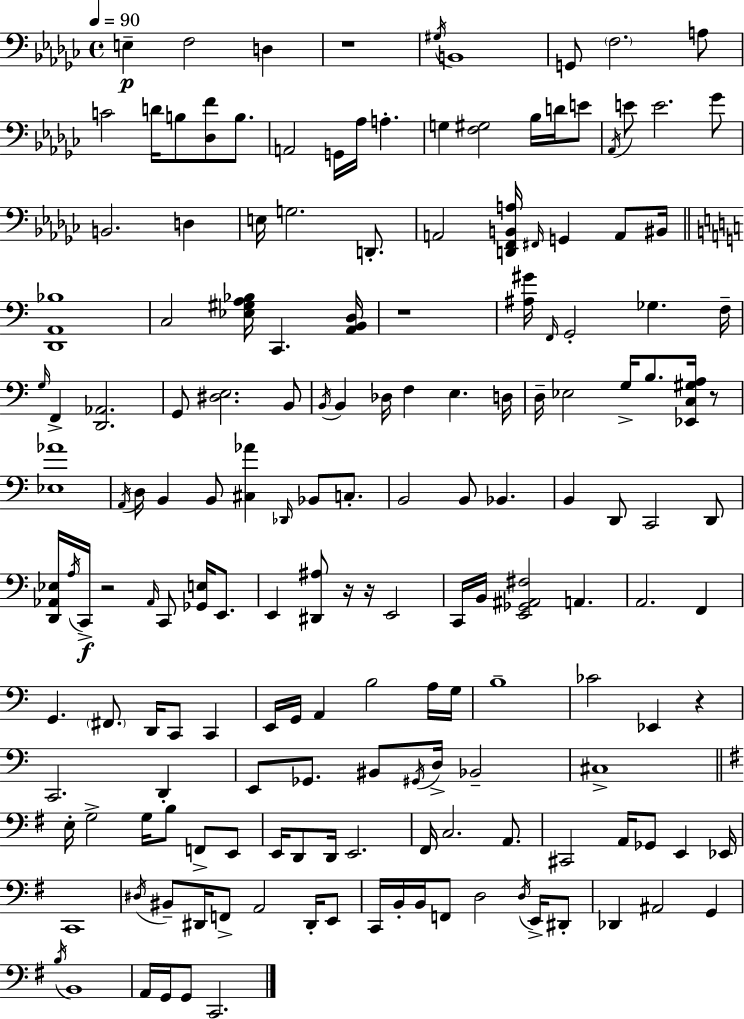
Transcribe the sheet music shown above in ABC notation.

X:1
T:
M:C
L:1/8
Q:1/4=90
K:Ebm clef=bass
!p!!tenuto!=E,2 F,4 =D,2 | z8 | {/^G,/2} =B,,8 | =G,, F,6 =A, |
=C4 =D/2 =B, [_D,F] =B,3/2 | =A,,4 =G,,/2 _A,/2 .=A,3 | =G,2 [F,^G,]4 B,/2 =D/2 =E | {/A,,/2} =E =E6 G |
=B,,6 =D,2 | =E,/2 =G,6 .=D,,3/2 | =A,,4 [=D,,F,,=B,,=A,]/2 {^F,,/2} =G,,2 =A,, ^B,,/2 ||
K:Am clef=bass
[D,,A,,_B,]8 | C,4 [_E,^G,A,_B,]/2 C,,3 [A,,=B,,D,]/2 | z8 | [^A,^G]/2 {F,,/2} .=G,,4 _G,3 !tenuto!F,/2 |
{G,/2} !accent!F,,2 [D,,_A,,]6 | G,, [^D,E,]6 B,, | {/B,,/2} B,,2 _D,/2 F,2 E,3 =D,/2 | !tenuto!D,/2 _E,4 !accent!G,/2 B,3/2 [_E,,C,^G,A,]/2 z |
[_E,_A]8 | {/A,,/2} D,/2 B,,2 B,, [^C,_A]2 {_D,,/2} _B,, .=C,3/2 | B,,4 B,, _B,,3 | B,,2 D,, C,,4 D,, |
[D,,_A,,_E,]/2 {/=A,/2} !f!!accent!C,,/2 z4 {_A,,/2} C,, [_G,,=E,]/2 =E,,3/2 | E,,2 [^D,,^A,] z/2 z/2 E,,4 | C,,/2 B,,/2 [E,,_G,,^A,,^F,]4 =A,,3 | A,,6 F,,2 |
G,,3 ^F,,3/2 D,,/2 C,, C,,2 | E,,/2 G,,/2 A,,2 B,4 A,/2 G,/2 | !tenuto!B,8 | _C4 _E,,2 z2 |
C,,6 .D,,2 | E,, _G,,3/2 ^B,, {/^G,,/2} !accent!D,/2 !tenuto!_B,,4 | !accent!^C,8 ||
K:G clef=bass
.E,/2 !accent!G,4 G,/2 B, !accent!=F,, E,, | E,,/2 D,, D,,/2 E,,6 | F,,/2 C,6 A,,3/2 | ^C,,4 A,,/2 _G,, E,,2 _E,,/2 |
C,,8 | {/^D,/2} !tenuto!^B,, ^D,,/2 !accent!=F,, A,,4 .^D,,/2 E,, | C,,/2 .B,,/2 B,,/2 =F,, D,4 {/D,/2} !accent!E,,/2 .^D,, | _D,,2 ^A,,4 G,,2 |
{/B,/2} B,,8 | A,,/2 G,,/2 G,, C,,6 |]